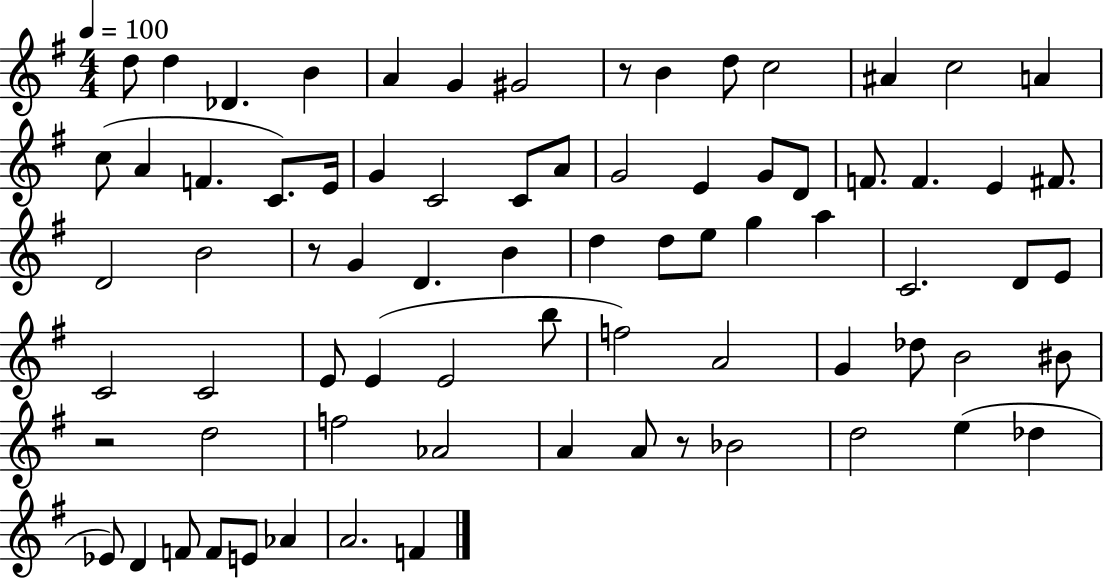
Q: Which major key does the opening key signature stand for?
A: G major